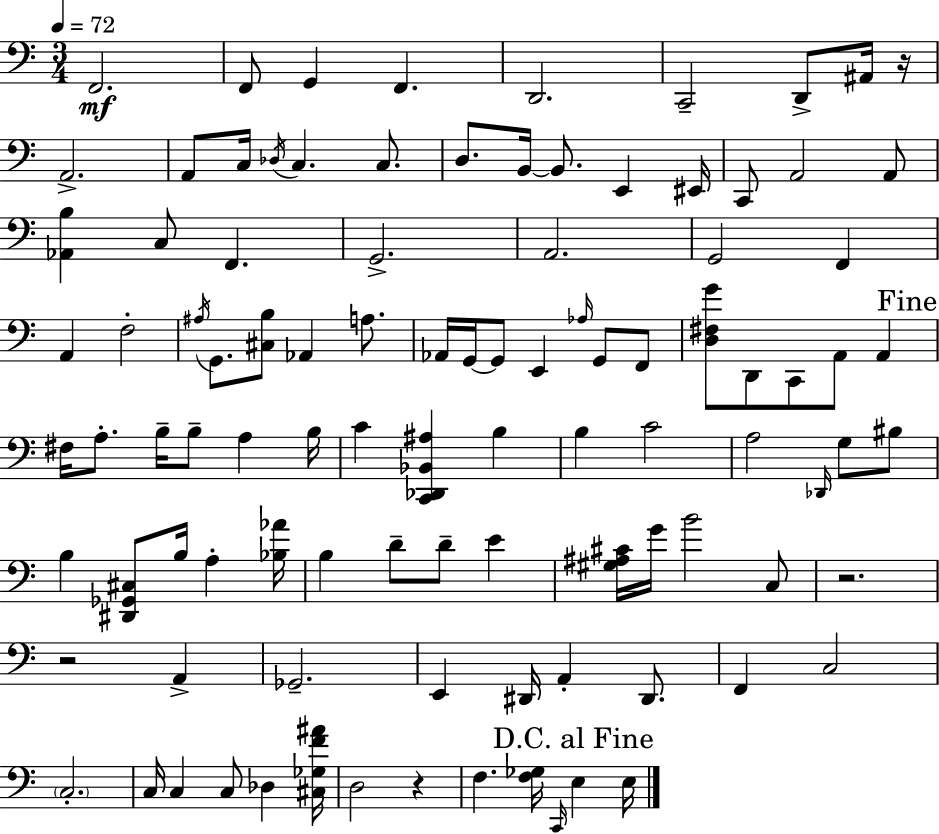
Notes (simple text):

F2/h. F2/e G2/q F2/q. D2/h. C2/h D2/e A#2/s R/s A2/h. A2/e C3/s {Db3/s} C3/q. C3/e. D3/e. B2/s B2/e. E2/q E#2/s C2/e A2/h A2/e [Ab2,B3]/q C3/e F2/q. G2/h. A2/h. G2/h F2/q A2/q F3/h {A#3/s} G2/e. [C#3,B3]/e Ab2/q A3/e. Ab2/s G2/s G2/e E2/q {Ab3/s} G2/e F2/e [D3,F#3,G4]/e D2/e C2/e A2/e A2/q F#3/s A3/e. B3/s B3/e A3/q B3/s C4/q [C2,Db2,Bb2,A#3]/q B3/q B3/q C4/h A3/h {Db2/s} G3/e B#3/e B3/q [D#2,Gb2,C#3]/e B3/s A3/q [Bb3,Ab4]/s B3/q D4/e D4/e E4/q [G#3,A#3,C#4]/s G4/s B4/h C3/e R/h. R/h A2/q Gb2/h. E2/q D#2/s A2/q D#2/e. F2/q C3/h C3/h. C3/s C3/q C3/e Db3/q [C#3,Gb3,F4,A#4]/s D3/h R/q F3/q. [F3,Gb3]/s {C2/s} E3/q E3/s